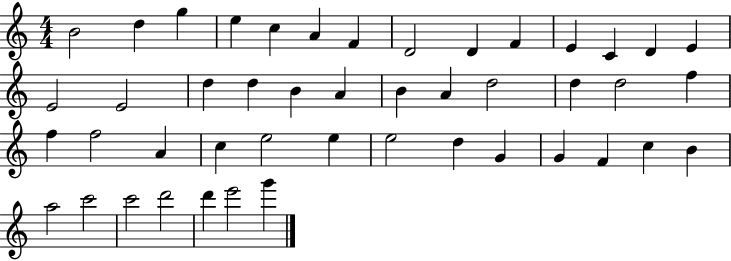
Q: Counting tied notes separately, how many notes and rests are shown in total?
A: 46